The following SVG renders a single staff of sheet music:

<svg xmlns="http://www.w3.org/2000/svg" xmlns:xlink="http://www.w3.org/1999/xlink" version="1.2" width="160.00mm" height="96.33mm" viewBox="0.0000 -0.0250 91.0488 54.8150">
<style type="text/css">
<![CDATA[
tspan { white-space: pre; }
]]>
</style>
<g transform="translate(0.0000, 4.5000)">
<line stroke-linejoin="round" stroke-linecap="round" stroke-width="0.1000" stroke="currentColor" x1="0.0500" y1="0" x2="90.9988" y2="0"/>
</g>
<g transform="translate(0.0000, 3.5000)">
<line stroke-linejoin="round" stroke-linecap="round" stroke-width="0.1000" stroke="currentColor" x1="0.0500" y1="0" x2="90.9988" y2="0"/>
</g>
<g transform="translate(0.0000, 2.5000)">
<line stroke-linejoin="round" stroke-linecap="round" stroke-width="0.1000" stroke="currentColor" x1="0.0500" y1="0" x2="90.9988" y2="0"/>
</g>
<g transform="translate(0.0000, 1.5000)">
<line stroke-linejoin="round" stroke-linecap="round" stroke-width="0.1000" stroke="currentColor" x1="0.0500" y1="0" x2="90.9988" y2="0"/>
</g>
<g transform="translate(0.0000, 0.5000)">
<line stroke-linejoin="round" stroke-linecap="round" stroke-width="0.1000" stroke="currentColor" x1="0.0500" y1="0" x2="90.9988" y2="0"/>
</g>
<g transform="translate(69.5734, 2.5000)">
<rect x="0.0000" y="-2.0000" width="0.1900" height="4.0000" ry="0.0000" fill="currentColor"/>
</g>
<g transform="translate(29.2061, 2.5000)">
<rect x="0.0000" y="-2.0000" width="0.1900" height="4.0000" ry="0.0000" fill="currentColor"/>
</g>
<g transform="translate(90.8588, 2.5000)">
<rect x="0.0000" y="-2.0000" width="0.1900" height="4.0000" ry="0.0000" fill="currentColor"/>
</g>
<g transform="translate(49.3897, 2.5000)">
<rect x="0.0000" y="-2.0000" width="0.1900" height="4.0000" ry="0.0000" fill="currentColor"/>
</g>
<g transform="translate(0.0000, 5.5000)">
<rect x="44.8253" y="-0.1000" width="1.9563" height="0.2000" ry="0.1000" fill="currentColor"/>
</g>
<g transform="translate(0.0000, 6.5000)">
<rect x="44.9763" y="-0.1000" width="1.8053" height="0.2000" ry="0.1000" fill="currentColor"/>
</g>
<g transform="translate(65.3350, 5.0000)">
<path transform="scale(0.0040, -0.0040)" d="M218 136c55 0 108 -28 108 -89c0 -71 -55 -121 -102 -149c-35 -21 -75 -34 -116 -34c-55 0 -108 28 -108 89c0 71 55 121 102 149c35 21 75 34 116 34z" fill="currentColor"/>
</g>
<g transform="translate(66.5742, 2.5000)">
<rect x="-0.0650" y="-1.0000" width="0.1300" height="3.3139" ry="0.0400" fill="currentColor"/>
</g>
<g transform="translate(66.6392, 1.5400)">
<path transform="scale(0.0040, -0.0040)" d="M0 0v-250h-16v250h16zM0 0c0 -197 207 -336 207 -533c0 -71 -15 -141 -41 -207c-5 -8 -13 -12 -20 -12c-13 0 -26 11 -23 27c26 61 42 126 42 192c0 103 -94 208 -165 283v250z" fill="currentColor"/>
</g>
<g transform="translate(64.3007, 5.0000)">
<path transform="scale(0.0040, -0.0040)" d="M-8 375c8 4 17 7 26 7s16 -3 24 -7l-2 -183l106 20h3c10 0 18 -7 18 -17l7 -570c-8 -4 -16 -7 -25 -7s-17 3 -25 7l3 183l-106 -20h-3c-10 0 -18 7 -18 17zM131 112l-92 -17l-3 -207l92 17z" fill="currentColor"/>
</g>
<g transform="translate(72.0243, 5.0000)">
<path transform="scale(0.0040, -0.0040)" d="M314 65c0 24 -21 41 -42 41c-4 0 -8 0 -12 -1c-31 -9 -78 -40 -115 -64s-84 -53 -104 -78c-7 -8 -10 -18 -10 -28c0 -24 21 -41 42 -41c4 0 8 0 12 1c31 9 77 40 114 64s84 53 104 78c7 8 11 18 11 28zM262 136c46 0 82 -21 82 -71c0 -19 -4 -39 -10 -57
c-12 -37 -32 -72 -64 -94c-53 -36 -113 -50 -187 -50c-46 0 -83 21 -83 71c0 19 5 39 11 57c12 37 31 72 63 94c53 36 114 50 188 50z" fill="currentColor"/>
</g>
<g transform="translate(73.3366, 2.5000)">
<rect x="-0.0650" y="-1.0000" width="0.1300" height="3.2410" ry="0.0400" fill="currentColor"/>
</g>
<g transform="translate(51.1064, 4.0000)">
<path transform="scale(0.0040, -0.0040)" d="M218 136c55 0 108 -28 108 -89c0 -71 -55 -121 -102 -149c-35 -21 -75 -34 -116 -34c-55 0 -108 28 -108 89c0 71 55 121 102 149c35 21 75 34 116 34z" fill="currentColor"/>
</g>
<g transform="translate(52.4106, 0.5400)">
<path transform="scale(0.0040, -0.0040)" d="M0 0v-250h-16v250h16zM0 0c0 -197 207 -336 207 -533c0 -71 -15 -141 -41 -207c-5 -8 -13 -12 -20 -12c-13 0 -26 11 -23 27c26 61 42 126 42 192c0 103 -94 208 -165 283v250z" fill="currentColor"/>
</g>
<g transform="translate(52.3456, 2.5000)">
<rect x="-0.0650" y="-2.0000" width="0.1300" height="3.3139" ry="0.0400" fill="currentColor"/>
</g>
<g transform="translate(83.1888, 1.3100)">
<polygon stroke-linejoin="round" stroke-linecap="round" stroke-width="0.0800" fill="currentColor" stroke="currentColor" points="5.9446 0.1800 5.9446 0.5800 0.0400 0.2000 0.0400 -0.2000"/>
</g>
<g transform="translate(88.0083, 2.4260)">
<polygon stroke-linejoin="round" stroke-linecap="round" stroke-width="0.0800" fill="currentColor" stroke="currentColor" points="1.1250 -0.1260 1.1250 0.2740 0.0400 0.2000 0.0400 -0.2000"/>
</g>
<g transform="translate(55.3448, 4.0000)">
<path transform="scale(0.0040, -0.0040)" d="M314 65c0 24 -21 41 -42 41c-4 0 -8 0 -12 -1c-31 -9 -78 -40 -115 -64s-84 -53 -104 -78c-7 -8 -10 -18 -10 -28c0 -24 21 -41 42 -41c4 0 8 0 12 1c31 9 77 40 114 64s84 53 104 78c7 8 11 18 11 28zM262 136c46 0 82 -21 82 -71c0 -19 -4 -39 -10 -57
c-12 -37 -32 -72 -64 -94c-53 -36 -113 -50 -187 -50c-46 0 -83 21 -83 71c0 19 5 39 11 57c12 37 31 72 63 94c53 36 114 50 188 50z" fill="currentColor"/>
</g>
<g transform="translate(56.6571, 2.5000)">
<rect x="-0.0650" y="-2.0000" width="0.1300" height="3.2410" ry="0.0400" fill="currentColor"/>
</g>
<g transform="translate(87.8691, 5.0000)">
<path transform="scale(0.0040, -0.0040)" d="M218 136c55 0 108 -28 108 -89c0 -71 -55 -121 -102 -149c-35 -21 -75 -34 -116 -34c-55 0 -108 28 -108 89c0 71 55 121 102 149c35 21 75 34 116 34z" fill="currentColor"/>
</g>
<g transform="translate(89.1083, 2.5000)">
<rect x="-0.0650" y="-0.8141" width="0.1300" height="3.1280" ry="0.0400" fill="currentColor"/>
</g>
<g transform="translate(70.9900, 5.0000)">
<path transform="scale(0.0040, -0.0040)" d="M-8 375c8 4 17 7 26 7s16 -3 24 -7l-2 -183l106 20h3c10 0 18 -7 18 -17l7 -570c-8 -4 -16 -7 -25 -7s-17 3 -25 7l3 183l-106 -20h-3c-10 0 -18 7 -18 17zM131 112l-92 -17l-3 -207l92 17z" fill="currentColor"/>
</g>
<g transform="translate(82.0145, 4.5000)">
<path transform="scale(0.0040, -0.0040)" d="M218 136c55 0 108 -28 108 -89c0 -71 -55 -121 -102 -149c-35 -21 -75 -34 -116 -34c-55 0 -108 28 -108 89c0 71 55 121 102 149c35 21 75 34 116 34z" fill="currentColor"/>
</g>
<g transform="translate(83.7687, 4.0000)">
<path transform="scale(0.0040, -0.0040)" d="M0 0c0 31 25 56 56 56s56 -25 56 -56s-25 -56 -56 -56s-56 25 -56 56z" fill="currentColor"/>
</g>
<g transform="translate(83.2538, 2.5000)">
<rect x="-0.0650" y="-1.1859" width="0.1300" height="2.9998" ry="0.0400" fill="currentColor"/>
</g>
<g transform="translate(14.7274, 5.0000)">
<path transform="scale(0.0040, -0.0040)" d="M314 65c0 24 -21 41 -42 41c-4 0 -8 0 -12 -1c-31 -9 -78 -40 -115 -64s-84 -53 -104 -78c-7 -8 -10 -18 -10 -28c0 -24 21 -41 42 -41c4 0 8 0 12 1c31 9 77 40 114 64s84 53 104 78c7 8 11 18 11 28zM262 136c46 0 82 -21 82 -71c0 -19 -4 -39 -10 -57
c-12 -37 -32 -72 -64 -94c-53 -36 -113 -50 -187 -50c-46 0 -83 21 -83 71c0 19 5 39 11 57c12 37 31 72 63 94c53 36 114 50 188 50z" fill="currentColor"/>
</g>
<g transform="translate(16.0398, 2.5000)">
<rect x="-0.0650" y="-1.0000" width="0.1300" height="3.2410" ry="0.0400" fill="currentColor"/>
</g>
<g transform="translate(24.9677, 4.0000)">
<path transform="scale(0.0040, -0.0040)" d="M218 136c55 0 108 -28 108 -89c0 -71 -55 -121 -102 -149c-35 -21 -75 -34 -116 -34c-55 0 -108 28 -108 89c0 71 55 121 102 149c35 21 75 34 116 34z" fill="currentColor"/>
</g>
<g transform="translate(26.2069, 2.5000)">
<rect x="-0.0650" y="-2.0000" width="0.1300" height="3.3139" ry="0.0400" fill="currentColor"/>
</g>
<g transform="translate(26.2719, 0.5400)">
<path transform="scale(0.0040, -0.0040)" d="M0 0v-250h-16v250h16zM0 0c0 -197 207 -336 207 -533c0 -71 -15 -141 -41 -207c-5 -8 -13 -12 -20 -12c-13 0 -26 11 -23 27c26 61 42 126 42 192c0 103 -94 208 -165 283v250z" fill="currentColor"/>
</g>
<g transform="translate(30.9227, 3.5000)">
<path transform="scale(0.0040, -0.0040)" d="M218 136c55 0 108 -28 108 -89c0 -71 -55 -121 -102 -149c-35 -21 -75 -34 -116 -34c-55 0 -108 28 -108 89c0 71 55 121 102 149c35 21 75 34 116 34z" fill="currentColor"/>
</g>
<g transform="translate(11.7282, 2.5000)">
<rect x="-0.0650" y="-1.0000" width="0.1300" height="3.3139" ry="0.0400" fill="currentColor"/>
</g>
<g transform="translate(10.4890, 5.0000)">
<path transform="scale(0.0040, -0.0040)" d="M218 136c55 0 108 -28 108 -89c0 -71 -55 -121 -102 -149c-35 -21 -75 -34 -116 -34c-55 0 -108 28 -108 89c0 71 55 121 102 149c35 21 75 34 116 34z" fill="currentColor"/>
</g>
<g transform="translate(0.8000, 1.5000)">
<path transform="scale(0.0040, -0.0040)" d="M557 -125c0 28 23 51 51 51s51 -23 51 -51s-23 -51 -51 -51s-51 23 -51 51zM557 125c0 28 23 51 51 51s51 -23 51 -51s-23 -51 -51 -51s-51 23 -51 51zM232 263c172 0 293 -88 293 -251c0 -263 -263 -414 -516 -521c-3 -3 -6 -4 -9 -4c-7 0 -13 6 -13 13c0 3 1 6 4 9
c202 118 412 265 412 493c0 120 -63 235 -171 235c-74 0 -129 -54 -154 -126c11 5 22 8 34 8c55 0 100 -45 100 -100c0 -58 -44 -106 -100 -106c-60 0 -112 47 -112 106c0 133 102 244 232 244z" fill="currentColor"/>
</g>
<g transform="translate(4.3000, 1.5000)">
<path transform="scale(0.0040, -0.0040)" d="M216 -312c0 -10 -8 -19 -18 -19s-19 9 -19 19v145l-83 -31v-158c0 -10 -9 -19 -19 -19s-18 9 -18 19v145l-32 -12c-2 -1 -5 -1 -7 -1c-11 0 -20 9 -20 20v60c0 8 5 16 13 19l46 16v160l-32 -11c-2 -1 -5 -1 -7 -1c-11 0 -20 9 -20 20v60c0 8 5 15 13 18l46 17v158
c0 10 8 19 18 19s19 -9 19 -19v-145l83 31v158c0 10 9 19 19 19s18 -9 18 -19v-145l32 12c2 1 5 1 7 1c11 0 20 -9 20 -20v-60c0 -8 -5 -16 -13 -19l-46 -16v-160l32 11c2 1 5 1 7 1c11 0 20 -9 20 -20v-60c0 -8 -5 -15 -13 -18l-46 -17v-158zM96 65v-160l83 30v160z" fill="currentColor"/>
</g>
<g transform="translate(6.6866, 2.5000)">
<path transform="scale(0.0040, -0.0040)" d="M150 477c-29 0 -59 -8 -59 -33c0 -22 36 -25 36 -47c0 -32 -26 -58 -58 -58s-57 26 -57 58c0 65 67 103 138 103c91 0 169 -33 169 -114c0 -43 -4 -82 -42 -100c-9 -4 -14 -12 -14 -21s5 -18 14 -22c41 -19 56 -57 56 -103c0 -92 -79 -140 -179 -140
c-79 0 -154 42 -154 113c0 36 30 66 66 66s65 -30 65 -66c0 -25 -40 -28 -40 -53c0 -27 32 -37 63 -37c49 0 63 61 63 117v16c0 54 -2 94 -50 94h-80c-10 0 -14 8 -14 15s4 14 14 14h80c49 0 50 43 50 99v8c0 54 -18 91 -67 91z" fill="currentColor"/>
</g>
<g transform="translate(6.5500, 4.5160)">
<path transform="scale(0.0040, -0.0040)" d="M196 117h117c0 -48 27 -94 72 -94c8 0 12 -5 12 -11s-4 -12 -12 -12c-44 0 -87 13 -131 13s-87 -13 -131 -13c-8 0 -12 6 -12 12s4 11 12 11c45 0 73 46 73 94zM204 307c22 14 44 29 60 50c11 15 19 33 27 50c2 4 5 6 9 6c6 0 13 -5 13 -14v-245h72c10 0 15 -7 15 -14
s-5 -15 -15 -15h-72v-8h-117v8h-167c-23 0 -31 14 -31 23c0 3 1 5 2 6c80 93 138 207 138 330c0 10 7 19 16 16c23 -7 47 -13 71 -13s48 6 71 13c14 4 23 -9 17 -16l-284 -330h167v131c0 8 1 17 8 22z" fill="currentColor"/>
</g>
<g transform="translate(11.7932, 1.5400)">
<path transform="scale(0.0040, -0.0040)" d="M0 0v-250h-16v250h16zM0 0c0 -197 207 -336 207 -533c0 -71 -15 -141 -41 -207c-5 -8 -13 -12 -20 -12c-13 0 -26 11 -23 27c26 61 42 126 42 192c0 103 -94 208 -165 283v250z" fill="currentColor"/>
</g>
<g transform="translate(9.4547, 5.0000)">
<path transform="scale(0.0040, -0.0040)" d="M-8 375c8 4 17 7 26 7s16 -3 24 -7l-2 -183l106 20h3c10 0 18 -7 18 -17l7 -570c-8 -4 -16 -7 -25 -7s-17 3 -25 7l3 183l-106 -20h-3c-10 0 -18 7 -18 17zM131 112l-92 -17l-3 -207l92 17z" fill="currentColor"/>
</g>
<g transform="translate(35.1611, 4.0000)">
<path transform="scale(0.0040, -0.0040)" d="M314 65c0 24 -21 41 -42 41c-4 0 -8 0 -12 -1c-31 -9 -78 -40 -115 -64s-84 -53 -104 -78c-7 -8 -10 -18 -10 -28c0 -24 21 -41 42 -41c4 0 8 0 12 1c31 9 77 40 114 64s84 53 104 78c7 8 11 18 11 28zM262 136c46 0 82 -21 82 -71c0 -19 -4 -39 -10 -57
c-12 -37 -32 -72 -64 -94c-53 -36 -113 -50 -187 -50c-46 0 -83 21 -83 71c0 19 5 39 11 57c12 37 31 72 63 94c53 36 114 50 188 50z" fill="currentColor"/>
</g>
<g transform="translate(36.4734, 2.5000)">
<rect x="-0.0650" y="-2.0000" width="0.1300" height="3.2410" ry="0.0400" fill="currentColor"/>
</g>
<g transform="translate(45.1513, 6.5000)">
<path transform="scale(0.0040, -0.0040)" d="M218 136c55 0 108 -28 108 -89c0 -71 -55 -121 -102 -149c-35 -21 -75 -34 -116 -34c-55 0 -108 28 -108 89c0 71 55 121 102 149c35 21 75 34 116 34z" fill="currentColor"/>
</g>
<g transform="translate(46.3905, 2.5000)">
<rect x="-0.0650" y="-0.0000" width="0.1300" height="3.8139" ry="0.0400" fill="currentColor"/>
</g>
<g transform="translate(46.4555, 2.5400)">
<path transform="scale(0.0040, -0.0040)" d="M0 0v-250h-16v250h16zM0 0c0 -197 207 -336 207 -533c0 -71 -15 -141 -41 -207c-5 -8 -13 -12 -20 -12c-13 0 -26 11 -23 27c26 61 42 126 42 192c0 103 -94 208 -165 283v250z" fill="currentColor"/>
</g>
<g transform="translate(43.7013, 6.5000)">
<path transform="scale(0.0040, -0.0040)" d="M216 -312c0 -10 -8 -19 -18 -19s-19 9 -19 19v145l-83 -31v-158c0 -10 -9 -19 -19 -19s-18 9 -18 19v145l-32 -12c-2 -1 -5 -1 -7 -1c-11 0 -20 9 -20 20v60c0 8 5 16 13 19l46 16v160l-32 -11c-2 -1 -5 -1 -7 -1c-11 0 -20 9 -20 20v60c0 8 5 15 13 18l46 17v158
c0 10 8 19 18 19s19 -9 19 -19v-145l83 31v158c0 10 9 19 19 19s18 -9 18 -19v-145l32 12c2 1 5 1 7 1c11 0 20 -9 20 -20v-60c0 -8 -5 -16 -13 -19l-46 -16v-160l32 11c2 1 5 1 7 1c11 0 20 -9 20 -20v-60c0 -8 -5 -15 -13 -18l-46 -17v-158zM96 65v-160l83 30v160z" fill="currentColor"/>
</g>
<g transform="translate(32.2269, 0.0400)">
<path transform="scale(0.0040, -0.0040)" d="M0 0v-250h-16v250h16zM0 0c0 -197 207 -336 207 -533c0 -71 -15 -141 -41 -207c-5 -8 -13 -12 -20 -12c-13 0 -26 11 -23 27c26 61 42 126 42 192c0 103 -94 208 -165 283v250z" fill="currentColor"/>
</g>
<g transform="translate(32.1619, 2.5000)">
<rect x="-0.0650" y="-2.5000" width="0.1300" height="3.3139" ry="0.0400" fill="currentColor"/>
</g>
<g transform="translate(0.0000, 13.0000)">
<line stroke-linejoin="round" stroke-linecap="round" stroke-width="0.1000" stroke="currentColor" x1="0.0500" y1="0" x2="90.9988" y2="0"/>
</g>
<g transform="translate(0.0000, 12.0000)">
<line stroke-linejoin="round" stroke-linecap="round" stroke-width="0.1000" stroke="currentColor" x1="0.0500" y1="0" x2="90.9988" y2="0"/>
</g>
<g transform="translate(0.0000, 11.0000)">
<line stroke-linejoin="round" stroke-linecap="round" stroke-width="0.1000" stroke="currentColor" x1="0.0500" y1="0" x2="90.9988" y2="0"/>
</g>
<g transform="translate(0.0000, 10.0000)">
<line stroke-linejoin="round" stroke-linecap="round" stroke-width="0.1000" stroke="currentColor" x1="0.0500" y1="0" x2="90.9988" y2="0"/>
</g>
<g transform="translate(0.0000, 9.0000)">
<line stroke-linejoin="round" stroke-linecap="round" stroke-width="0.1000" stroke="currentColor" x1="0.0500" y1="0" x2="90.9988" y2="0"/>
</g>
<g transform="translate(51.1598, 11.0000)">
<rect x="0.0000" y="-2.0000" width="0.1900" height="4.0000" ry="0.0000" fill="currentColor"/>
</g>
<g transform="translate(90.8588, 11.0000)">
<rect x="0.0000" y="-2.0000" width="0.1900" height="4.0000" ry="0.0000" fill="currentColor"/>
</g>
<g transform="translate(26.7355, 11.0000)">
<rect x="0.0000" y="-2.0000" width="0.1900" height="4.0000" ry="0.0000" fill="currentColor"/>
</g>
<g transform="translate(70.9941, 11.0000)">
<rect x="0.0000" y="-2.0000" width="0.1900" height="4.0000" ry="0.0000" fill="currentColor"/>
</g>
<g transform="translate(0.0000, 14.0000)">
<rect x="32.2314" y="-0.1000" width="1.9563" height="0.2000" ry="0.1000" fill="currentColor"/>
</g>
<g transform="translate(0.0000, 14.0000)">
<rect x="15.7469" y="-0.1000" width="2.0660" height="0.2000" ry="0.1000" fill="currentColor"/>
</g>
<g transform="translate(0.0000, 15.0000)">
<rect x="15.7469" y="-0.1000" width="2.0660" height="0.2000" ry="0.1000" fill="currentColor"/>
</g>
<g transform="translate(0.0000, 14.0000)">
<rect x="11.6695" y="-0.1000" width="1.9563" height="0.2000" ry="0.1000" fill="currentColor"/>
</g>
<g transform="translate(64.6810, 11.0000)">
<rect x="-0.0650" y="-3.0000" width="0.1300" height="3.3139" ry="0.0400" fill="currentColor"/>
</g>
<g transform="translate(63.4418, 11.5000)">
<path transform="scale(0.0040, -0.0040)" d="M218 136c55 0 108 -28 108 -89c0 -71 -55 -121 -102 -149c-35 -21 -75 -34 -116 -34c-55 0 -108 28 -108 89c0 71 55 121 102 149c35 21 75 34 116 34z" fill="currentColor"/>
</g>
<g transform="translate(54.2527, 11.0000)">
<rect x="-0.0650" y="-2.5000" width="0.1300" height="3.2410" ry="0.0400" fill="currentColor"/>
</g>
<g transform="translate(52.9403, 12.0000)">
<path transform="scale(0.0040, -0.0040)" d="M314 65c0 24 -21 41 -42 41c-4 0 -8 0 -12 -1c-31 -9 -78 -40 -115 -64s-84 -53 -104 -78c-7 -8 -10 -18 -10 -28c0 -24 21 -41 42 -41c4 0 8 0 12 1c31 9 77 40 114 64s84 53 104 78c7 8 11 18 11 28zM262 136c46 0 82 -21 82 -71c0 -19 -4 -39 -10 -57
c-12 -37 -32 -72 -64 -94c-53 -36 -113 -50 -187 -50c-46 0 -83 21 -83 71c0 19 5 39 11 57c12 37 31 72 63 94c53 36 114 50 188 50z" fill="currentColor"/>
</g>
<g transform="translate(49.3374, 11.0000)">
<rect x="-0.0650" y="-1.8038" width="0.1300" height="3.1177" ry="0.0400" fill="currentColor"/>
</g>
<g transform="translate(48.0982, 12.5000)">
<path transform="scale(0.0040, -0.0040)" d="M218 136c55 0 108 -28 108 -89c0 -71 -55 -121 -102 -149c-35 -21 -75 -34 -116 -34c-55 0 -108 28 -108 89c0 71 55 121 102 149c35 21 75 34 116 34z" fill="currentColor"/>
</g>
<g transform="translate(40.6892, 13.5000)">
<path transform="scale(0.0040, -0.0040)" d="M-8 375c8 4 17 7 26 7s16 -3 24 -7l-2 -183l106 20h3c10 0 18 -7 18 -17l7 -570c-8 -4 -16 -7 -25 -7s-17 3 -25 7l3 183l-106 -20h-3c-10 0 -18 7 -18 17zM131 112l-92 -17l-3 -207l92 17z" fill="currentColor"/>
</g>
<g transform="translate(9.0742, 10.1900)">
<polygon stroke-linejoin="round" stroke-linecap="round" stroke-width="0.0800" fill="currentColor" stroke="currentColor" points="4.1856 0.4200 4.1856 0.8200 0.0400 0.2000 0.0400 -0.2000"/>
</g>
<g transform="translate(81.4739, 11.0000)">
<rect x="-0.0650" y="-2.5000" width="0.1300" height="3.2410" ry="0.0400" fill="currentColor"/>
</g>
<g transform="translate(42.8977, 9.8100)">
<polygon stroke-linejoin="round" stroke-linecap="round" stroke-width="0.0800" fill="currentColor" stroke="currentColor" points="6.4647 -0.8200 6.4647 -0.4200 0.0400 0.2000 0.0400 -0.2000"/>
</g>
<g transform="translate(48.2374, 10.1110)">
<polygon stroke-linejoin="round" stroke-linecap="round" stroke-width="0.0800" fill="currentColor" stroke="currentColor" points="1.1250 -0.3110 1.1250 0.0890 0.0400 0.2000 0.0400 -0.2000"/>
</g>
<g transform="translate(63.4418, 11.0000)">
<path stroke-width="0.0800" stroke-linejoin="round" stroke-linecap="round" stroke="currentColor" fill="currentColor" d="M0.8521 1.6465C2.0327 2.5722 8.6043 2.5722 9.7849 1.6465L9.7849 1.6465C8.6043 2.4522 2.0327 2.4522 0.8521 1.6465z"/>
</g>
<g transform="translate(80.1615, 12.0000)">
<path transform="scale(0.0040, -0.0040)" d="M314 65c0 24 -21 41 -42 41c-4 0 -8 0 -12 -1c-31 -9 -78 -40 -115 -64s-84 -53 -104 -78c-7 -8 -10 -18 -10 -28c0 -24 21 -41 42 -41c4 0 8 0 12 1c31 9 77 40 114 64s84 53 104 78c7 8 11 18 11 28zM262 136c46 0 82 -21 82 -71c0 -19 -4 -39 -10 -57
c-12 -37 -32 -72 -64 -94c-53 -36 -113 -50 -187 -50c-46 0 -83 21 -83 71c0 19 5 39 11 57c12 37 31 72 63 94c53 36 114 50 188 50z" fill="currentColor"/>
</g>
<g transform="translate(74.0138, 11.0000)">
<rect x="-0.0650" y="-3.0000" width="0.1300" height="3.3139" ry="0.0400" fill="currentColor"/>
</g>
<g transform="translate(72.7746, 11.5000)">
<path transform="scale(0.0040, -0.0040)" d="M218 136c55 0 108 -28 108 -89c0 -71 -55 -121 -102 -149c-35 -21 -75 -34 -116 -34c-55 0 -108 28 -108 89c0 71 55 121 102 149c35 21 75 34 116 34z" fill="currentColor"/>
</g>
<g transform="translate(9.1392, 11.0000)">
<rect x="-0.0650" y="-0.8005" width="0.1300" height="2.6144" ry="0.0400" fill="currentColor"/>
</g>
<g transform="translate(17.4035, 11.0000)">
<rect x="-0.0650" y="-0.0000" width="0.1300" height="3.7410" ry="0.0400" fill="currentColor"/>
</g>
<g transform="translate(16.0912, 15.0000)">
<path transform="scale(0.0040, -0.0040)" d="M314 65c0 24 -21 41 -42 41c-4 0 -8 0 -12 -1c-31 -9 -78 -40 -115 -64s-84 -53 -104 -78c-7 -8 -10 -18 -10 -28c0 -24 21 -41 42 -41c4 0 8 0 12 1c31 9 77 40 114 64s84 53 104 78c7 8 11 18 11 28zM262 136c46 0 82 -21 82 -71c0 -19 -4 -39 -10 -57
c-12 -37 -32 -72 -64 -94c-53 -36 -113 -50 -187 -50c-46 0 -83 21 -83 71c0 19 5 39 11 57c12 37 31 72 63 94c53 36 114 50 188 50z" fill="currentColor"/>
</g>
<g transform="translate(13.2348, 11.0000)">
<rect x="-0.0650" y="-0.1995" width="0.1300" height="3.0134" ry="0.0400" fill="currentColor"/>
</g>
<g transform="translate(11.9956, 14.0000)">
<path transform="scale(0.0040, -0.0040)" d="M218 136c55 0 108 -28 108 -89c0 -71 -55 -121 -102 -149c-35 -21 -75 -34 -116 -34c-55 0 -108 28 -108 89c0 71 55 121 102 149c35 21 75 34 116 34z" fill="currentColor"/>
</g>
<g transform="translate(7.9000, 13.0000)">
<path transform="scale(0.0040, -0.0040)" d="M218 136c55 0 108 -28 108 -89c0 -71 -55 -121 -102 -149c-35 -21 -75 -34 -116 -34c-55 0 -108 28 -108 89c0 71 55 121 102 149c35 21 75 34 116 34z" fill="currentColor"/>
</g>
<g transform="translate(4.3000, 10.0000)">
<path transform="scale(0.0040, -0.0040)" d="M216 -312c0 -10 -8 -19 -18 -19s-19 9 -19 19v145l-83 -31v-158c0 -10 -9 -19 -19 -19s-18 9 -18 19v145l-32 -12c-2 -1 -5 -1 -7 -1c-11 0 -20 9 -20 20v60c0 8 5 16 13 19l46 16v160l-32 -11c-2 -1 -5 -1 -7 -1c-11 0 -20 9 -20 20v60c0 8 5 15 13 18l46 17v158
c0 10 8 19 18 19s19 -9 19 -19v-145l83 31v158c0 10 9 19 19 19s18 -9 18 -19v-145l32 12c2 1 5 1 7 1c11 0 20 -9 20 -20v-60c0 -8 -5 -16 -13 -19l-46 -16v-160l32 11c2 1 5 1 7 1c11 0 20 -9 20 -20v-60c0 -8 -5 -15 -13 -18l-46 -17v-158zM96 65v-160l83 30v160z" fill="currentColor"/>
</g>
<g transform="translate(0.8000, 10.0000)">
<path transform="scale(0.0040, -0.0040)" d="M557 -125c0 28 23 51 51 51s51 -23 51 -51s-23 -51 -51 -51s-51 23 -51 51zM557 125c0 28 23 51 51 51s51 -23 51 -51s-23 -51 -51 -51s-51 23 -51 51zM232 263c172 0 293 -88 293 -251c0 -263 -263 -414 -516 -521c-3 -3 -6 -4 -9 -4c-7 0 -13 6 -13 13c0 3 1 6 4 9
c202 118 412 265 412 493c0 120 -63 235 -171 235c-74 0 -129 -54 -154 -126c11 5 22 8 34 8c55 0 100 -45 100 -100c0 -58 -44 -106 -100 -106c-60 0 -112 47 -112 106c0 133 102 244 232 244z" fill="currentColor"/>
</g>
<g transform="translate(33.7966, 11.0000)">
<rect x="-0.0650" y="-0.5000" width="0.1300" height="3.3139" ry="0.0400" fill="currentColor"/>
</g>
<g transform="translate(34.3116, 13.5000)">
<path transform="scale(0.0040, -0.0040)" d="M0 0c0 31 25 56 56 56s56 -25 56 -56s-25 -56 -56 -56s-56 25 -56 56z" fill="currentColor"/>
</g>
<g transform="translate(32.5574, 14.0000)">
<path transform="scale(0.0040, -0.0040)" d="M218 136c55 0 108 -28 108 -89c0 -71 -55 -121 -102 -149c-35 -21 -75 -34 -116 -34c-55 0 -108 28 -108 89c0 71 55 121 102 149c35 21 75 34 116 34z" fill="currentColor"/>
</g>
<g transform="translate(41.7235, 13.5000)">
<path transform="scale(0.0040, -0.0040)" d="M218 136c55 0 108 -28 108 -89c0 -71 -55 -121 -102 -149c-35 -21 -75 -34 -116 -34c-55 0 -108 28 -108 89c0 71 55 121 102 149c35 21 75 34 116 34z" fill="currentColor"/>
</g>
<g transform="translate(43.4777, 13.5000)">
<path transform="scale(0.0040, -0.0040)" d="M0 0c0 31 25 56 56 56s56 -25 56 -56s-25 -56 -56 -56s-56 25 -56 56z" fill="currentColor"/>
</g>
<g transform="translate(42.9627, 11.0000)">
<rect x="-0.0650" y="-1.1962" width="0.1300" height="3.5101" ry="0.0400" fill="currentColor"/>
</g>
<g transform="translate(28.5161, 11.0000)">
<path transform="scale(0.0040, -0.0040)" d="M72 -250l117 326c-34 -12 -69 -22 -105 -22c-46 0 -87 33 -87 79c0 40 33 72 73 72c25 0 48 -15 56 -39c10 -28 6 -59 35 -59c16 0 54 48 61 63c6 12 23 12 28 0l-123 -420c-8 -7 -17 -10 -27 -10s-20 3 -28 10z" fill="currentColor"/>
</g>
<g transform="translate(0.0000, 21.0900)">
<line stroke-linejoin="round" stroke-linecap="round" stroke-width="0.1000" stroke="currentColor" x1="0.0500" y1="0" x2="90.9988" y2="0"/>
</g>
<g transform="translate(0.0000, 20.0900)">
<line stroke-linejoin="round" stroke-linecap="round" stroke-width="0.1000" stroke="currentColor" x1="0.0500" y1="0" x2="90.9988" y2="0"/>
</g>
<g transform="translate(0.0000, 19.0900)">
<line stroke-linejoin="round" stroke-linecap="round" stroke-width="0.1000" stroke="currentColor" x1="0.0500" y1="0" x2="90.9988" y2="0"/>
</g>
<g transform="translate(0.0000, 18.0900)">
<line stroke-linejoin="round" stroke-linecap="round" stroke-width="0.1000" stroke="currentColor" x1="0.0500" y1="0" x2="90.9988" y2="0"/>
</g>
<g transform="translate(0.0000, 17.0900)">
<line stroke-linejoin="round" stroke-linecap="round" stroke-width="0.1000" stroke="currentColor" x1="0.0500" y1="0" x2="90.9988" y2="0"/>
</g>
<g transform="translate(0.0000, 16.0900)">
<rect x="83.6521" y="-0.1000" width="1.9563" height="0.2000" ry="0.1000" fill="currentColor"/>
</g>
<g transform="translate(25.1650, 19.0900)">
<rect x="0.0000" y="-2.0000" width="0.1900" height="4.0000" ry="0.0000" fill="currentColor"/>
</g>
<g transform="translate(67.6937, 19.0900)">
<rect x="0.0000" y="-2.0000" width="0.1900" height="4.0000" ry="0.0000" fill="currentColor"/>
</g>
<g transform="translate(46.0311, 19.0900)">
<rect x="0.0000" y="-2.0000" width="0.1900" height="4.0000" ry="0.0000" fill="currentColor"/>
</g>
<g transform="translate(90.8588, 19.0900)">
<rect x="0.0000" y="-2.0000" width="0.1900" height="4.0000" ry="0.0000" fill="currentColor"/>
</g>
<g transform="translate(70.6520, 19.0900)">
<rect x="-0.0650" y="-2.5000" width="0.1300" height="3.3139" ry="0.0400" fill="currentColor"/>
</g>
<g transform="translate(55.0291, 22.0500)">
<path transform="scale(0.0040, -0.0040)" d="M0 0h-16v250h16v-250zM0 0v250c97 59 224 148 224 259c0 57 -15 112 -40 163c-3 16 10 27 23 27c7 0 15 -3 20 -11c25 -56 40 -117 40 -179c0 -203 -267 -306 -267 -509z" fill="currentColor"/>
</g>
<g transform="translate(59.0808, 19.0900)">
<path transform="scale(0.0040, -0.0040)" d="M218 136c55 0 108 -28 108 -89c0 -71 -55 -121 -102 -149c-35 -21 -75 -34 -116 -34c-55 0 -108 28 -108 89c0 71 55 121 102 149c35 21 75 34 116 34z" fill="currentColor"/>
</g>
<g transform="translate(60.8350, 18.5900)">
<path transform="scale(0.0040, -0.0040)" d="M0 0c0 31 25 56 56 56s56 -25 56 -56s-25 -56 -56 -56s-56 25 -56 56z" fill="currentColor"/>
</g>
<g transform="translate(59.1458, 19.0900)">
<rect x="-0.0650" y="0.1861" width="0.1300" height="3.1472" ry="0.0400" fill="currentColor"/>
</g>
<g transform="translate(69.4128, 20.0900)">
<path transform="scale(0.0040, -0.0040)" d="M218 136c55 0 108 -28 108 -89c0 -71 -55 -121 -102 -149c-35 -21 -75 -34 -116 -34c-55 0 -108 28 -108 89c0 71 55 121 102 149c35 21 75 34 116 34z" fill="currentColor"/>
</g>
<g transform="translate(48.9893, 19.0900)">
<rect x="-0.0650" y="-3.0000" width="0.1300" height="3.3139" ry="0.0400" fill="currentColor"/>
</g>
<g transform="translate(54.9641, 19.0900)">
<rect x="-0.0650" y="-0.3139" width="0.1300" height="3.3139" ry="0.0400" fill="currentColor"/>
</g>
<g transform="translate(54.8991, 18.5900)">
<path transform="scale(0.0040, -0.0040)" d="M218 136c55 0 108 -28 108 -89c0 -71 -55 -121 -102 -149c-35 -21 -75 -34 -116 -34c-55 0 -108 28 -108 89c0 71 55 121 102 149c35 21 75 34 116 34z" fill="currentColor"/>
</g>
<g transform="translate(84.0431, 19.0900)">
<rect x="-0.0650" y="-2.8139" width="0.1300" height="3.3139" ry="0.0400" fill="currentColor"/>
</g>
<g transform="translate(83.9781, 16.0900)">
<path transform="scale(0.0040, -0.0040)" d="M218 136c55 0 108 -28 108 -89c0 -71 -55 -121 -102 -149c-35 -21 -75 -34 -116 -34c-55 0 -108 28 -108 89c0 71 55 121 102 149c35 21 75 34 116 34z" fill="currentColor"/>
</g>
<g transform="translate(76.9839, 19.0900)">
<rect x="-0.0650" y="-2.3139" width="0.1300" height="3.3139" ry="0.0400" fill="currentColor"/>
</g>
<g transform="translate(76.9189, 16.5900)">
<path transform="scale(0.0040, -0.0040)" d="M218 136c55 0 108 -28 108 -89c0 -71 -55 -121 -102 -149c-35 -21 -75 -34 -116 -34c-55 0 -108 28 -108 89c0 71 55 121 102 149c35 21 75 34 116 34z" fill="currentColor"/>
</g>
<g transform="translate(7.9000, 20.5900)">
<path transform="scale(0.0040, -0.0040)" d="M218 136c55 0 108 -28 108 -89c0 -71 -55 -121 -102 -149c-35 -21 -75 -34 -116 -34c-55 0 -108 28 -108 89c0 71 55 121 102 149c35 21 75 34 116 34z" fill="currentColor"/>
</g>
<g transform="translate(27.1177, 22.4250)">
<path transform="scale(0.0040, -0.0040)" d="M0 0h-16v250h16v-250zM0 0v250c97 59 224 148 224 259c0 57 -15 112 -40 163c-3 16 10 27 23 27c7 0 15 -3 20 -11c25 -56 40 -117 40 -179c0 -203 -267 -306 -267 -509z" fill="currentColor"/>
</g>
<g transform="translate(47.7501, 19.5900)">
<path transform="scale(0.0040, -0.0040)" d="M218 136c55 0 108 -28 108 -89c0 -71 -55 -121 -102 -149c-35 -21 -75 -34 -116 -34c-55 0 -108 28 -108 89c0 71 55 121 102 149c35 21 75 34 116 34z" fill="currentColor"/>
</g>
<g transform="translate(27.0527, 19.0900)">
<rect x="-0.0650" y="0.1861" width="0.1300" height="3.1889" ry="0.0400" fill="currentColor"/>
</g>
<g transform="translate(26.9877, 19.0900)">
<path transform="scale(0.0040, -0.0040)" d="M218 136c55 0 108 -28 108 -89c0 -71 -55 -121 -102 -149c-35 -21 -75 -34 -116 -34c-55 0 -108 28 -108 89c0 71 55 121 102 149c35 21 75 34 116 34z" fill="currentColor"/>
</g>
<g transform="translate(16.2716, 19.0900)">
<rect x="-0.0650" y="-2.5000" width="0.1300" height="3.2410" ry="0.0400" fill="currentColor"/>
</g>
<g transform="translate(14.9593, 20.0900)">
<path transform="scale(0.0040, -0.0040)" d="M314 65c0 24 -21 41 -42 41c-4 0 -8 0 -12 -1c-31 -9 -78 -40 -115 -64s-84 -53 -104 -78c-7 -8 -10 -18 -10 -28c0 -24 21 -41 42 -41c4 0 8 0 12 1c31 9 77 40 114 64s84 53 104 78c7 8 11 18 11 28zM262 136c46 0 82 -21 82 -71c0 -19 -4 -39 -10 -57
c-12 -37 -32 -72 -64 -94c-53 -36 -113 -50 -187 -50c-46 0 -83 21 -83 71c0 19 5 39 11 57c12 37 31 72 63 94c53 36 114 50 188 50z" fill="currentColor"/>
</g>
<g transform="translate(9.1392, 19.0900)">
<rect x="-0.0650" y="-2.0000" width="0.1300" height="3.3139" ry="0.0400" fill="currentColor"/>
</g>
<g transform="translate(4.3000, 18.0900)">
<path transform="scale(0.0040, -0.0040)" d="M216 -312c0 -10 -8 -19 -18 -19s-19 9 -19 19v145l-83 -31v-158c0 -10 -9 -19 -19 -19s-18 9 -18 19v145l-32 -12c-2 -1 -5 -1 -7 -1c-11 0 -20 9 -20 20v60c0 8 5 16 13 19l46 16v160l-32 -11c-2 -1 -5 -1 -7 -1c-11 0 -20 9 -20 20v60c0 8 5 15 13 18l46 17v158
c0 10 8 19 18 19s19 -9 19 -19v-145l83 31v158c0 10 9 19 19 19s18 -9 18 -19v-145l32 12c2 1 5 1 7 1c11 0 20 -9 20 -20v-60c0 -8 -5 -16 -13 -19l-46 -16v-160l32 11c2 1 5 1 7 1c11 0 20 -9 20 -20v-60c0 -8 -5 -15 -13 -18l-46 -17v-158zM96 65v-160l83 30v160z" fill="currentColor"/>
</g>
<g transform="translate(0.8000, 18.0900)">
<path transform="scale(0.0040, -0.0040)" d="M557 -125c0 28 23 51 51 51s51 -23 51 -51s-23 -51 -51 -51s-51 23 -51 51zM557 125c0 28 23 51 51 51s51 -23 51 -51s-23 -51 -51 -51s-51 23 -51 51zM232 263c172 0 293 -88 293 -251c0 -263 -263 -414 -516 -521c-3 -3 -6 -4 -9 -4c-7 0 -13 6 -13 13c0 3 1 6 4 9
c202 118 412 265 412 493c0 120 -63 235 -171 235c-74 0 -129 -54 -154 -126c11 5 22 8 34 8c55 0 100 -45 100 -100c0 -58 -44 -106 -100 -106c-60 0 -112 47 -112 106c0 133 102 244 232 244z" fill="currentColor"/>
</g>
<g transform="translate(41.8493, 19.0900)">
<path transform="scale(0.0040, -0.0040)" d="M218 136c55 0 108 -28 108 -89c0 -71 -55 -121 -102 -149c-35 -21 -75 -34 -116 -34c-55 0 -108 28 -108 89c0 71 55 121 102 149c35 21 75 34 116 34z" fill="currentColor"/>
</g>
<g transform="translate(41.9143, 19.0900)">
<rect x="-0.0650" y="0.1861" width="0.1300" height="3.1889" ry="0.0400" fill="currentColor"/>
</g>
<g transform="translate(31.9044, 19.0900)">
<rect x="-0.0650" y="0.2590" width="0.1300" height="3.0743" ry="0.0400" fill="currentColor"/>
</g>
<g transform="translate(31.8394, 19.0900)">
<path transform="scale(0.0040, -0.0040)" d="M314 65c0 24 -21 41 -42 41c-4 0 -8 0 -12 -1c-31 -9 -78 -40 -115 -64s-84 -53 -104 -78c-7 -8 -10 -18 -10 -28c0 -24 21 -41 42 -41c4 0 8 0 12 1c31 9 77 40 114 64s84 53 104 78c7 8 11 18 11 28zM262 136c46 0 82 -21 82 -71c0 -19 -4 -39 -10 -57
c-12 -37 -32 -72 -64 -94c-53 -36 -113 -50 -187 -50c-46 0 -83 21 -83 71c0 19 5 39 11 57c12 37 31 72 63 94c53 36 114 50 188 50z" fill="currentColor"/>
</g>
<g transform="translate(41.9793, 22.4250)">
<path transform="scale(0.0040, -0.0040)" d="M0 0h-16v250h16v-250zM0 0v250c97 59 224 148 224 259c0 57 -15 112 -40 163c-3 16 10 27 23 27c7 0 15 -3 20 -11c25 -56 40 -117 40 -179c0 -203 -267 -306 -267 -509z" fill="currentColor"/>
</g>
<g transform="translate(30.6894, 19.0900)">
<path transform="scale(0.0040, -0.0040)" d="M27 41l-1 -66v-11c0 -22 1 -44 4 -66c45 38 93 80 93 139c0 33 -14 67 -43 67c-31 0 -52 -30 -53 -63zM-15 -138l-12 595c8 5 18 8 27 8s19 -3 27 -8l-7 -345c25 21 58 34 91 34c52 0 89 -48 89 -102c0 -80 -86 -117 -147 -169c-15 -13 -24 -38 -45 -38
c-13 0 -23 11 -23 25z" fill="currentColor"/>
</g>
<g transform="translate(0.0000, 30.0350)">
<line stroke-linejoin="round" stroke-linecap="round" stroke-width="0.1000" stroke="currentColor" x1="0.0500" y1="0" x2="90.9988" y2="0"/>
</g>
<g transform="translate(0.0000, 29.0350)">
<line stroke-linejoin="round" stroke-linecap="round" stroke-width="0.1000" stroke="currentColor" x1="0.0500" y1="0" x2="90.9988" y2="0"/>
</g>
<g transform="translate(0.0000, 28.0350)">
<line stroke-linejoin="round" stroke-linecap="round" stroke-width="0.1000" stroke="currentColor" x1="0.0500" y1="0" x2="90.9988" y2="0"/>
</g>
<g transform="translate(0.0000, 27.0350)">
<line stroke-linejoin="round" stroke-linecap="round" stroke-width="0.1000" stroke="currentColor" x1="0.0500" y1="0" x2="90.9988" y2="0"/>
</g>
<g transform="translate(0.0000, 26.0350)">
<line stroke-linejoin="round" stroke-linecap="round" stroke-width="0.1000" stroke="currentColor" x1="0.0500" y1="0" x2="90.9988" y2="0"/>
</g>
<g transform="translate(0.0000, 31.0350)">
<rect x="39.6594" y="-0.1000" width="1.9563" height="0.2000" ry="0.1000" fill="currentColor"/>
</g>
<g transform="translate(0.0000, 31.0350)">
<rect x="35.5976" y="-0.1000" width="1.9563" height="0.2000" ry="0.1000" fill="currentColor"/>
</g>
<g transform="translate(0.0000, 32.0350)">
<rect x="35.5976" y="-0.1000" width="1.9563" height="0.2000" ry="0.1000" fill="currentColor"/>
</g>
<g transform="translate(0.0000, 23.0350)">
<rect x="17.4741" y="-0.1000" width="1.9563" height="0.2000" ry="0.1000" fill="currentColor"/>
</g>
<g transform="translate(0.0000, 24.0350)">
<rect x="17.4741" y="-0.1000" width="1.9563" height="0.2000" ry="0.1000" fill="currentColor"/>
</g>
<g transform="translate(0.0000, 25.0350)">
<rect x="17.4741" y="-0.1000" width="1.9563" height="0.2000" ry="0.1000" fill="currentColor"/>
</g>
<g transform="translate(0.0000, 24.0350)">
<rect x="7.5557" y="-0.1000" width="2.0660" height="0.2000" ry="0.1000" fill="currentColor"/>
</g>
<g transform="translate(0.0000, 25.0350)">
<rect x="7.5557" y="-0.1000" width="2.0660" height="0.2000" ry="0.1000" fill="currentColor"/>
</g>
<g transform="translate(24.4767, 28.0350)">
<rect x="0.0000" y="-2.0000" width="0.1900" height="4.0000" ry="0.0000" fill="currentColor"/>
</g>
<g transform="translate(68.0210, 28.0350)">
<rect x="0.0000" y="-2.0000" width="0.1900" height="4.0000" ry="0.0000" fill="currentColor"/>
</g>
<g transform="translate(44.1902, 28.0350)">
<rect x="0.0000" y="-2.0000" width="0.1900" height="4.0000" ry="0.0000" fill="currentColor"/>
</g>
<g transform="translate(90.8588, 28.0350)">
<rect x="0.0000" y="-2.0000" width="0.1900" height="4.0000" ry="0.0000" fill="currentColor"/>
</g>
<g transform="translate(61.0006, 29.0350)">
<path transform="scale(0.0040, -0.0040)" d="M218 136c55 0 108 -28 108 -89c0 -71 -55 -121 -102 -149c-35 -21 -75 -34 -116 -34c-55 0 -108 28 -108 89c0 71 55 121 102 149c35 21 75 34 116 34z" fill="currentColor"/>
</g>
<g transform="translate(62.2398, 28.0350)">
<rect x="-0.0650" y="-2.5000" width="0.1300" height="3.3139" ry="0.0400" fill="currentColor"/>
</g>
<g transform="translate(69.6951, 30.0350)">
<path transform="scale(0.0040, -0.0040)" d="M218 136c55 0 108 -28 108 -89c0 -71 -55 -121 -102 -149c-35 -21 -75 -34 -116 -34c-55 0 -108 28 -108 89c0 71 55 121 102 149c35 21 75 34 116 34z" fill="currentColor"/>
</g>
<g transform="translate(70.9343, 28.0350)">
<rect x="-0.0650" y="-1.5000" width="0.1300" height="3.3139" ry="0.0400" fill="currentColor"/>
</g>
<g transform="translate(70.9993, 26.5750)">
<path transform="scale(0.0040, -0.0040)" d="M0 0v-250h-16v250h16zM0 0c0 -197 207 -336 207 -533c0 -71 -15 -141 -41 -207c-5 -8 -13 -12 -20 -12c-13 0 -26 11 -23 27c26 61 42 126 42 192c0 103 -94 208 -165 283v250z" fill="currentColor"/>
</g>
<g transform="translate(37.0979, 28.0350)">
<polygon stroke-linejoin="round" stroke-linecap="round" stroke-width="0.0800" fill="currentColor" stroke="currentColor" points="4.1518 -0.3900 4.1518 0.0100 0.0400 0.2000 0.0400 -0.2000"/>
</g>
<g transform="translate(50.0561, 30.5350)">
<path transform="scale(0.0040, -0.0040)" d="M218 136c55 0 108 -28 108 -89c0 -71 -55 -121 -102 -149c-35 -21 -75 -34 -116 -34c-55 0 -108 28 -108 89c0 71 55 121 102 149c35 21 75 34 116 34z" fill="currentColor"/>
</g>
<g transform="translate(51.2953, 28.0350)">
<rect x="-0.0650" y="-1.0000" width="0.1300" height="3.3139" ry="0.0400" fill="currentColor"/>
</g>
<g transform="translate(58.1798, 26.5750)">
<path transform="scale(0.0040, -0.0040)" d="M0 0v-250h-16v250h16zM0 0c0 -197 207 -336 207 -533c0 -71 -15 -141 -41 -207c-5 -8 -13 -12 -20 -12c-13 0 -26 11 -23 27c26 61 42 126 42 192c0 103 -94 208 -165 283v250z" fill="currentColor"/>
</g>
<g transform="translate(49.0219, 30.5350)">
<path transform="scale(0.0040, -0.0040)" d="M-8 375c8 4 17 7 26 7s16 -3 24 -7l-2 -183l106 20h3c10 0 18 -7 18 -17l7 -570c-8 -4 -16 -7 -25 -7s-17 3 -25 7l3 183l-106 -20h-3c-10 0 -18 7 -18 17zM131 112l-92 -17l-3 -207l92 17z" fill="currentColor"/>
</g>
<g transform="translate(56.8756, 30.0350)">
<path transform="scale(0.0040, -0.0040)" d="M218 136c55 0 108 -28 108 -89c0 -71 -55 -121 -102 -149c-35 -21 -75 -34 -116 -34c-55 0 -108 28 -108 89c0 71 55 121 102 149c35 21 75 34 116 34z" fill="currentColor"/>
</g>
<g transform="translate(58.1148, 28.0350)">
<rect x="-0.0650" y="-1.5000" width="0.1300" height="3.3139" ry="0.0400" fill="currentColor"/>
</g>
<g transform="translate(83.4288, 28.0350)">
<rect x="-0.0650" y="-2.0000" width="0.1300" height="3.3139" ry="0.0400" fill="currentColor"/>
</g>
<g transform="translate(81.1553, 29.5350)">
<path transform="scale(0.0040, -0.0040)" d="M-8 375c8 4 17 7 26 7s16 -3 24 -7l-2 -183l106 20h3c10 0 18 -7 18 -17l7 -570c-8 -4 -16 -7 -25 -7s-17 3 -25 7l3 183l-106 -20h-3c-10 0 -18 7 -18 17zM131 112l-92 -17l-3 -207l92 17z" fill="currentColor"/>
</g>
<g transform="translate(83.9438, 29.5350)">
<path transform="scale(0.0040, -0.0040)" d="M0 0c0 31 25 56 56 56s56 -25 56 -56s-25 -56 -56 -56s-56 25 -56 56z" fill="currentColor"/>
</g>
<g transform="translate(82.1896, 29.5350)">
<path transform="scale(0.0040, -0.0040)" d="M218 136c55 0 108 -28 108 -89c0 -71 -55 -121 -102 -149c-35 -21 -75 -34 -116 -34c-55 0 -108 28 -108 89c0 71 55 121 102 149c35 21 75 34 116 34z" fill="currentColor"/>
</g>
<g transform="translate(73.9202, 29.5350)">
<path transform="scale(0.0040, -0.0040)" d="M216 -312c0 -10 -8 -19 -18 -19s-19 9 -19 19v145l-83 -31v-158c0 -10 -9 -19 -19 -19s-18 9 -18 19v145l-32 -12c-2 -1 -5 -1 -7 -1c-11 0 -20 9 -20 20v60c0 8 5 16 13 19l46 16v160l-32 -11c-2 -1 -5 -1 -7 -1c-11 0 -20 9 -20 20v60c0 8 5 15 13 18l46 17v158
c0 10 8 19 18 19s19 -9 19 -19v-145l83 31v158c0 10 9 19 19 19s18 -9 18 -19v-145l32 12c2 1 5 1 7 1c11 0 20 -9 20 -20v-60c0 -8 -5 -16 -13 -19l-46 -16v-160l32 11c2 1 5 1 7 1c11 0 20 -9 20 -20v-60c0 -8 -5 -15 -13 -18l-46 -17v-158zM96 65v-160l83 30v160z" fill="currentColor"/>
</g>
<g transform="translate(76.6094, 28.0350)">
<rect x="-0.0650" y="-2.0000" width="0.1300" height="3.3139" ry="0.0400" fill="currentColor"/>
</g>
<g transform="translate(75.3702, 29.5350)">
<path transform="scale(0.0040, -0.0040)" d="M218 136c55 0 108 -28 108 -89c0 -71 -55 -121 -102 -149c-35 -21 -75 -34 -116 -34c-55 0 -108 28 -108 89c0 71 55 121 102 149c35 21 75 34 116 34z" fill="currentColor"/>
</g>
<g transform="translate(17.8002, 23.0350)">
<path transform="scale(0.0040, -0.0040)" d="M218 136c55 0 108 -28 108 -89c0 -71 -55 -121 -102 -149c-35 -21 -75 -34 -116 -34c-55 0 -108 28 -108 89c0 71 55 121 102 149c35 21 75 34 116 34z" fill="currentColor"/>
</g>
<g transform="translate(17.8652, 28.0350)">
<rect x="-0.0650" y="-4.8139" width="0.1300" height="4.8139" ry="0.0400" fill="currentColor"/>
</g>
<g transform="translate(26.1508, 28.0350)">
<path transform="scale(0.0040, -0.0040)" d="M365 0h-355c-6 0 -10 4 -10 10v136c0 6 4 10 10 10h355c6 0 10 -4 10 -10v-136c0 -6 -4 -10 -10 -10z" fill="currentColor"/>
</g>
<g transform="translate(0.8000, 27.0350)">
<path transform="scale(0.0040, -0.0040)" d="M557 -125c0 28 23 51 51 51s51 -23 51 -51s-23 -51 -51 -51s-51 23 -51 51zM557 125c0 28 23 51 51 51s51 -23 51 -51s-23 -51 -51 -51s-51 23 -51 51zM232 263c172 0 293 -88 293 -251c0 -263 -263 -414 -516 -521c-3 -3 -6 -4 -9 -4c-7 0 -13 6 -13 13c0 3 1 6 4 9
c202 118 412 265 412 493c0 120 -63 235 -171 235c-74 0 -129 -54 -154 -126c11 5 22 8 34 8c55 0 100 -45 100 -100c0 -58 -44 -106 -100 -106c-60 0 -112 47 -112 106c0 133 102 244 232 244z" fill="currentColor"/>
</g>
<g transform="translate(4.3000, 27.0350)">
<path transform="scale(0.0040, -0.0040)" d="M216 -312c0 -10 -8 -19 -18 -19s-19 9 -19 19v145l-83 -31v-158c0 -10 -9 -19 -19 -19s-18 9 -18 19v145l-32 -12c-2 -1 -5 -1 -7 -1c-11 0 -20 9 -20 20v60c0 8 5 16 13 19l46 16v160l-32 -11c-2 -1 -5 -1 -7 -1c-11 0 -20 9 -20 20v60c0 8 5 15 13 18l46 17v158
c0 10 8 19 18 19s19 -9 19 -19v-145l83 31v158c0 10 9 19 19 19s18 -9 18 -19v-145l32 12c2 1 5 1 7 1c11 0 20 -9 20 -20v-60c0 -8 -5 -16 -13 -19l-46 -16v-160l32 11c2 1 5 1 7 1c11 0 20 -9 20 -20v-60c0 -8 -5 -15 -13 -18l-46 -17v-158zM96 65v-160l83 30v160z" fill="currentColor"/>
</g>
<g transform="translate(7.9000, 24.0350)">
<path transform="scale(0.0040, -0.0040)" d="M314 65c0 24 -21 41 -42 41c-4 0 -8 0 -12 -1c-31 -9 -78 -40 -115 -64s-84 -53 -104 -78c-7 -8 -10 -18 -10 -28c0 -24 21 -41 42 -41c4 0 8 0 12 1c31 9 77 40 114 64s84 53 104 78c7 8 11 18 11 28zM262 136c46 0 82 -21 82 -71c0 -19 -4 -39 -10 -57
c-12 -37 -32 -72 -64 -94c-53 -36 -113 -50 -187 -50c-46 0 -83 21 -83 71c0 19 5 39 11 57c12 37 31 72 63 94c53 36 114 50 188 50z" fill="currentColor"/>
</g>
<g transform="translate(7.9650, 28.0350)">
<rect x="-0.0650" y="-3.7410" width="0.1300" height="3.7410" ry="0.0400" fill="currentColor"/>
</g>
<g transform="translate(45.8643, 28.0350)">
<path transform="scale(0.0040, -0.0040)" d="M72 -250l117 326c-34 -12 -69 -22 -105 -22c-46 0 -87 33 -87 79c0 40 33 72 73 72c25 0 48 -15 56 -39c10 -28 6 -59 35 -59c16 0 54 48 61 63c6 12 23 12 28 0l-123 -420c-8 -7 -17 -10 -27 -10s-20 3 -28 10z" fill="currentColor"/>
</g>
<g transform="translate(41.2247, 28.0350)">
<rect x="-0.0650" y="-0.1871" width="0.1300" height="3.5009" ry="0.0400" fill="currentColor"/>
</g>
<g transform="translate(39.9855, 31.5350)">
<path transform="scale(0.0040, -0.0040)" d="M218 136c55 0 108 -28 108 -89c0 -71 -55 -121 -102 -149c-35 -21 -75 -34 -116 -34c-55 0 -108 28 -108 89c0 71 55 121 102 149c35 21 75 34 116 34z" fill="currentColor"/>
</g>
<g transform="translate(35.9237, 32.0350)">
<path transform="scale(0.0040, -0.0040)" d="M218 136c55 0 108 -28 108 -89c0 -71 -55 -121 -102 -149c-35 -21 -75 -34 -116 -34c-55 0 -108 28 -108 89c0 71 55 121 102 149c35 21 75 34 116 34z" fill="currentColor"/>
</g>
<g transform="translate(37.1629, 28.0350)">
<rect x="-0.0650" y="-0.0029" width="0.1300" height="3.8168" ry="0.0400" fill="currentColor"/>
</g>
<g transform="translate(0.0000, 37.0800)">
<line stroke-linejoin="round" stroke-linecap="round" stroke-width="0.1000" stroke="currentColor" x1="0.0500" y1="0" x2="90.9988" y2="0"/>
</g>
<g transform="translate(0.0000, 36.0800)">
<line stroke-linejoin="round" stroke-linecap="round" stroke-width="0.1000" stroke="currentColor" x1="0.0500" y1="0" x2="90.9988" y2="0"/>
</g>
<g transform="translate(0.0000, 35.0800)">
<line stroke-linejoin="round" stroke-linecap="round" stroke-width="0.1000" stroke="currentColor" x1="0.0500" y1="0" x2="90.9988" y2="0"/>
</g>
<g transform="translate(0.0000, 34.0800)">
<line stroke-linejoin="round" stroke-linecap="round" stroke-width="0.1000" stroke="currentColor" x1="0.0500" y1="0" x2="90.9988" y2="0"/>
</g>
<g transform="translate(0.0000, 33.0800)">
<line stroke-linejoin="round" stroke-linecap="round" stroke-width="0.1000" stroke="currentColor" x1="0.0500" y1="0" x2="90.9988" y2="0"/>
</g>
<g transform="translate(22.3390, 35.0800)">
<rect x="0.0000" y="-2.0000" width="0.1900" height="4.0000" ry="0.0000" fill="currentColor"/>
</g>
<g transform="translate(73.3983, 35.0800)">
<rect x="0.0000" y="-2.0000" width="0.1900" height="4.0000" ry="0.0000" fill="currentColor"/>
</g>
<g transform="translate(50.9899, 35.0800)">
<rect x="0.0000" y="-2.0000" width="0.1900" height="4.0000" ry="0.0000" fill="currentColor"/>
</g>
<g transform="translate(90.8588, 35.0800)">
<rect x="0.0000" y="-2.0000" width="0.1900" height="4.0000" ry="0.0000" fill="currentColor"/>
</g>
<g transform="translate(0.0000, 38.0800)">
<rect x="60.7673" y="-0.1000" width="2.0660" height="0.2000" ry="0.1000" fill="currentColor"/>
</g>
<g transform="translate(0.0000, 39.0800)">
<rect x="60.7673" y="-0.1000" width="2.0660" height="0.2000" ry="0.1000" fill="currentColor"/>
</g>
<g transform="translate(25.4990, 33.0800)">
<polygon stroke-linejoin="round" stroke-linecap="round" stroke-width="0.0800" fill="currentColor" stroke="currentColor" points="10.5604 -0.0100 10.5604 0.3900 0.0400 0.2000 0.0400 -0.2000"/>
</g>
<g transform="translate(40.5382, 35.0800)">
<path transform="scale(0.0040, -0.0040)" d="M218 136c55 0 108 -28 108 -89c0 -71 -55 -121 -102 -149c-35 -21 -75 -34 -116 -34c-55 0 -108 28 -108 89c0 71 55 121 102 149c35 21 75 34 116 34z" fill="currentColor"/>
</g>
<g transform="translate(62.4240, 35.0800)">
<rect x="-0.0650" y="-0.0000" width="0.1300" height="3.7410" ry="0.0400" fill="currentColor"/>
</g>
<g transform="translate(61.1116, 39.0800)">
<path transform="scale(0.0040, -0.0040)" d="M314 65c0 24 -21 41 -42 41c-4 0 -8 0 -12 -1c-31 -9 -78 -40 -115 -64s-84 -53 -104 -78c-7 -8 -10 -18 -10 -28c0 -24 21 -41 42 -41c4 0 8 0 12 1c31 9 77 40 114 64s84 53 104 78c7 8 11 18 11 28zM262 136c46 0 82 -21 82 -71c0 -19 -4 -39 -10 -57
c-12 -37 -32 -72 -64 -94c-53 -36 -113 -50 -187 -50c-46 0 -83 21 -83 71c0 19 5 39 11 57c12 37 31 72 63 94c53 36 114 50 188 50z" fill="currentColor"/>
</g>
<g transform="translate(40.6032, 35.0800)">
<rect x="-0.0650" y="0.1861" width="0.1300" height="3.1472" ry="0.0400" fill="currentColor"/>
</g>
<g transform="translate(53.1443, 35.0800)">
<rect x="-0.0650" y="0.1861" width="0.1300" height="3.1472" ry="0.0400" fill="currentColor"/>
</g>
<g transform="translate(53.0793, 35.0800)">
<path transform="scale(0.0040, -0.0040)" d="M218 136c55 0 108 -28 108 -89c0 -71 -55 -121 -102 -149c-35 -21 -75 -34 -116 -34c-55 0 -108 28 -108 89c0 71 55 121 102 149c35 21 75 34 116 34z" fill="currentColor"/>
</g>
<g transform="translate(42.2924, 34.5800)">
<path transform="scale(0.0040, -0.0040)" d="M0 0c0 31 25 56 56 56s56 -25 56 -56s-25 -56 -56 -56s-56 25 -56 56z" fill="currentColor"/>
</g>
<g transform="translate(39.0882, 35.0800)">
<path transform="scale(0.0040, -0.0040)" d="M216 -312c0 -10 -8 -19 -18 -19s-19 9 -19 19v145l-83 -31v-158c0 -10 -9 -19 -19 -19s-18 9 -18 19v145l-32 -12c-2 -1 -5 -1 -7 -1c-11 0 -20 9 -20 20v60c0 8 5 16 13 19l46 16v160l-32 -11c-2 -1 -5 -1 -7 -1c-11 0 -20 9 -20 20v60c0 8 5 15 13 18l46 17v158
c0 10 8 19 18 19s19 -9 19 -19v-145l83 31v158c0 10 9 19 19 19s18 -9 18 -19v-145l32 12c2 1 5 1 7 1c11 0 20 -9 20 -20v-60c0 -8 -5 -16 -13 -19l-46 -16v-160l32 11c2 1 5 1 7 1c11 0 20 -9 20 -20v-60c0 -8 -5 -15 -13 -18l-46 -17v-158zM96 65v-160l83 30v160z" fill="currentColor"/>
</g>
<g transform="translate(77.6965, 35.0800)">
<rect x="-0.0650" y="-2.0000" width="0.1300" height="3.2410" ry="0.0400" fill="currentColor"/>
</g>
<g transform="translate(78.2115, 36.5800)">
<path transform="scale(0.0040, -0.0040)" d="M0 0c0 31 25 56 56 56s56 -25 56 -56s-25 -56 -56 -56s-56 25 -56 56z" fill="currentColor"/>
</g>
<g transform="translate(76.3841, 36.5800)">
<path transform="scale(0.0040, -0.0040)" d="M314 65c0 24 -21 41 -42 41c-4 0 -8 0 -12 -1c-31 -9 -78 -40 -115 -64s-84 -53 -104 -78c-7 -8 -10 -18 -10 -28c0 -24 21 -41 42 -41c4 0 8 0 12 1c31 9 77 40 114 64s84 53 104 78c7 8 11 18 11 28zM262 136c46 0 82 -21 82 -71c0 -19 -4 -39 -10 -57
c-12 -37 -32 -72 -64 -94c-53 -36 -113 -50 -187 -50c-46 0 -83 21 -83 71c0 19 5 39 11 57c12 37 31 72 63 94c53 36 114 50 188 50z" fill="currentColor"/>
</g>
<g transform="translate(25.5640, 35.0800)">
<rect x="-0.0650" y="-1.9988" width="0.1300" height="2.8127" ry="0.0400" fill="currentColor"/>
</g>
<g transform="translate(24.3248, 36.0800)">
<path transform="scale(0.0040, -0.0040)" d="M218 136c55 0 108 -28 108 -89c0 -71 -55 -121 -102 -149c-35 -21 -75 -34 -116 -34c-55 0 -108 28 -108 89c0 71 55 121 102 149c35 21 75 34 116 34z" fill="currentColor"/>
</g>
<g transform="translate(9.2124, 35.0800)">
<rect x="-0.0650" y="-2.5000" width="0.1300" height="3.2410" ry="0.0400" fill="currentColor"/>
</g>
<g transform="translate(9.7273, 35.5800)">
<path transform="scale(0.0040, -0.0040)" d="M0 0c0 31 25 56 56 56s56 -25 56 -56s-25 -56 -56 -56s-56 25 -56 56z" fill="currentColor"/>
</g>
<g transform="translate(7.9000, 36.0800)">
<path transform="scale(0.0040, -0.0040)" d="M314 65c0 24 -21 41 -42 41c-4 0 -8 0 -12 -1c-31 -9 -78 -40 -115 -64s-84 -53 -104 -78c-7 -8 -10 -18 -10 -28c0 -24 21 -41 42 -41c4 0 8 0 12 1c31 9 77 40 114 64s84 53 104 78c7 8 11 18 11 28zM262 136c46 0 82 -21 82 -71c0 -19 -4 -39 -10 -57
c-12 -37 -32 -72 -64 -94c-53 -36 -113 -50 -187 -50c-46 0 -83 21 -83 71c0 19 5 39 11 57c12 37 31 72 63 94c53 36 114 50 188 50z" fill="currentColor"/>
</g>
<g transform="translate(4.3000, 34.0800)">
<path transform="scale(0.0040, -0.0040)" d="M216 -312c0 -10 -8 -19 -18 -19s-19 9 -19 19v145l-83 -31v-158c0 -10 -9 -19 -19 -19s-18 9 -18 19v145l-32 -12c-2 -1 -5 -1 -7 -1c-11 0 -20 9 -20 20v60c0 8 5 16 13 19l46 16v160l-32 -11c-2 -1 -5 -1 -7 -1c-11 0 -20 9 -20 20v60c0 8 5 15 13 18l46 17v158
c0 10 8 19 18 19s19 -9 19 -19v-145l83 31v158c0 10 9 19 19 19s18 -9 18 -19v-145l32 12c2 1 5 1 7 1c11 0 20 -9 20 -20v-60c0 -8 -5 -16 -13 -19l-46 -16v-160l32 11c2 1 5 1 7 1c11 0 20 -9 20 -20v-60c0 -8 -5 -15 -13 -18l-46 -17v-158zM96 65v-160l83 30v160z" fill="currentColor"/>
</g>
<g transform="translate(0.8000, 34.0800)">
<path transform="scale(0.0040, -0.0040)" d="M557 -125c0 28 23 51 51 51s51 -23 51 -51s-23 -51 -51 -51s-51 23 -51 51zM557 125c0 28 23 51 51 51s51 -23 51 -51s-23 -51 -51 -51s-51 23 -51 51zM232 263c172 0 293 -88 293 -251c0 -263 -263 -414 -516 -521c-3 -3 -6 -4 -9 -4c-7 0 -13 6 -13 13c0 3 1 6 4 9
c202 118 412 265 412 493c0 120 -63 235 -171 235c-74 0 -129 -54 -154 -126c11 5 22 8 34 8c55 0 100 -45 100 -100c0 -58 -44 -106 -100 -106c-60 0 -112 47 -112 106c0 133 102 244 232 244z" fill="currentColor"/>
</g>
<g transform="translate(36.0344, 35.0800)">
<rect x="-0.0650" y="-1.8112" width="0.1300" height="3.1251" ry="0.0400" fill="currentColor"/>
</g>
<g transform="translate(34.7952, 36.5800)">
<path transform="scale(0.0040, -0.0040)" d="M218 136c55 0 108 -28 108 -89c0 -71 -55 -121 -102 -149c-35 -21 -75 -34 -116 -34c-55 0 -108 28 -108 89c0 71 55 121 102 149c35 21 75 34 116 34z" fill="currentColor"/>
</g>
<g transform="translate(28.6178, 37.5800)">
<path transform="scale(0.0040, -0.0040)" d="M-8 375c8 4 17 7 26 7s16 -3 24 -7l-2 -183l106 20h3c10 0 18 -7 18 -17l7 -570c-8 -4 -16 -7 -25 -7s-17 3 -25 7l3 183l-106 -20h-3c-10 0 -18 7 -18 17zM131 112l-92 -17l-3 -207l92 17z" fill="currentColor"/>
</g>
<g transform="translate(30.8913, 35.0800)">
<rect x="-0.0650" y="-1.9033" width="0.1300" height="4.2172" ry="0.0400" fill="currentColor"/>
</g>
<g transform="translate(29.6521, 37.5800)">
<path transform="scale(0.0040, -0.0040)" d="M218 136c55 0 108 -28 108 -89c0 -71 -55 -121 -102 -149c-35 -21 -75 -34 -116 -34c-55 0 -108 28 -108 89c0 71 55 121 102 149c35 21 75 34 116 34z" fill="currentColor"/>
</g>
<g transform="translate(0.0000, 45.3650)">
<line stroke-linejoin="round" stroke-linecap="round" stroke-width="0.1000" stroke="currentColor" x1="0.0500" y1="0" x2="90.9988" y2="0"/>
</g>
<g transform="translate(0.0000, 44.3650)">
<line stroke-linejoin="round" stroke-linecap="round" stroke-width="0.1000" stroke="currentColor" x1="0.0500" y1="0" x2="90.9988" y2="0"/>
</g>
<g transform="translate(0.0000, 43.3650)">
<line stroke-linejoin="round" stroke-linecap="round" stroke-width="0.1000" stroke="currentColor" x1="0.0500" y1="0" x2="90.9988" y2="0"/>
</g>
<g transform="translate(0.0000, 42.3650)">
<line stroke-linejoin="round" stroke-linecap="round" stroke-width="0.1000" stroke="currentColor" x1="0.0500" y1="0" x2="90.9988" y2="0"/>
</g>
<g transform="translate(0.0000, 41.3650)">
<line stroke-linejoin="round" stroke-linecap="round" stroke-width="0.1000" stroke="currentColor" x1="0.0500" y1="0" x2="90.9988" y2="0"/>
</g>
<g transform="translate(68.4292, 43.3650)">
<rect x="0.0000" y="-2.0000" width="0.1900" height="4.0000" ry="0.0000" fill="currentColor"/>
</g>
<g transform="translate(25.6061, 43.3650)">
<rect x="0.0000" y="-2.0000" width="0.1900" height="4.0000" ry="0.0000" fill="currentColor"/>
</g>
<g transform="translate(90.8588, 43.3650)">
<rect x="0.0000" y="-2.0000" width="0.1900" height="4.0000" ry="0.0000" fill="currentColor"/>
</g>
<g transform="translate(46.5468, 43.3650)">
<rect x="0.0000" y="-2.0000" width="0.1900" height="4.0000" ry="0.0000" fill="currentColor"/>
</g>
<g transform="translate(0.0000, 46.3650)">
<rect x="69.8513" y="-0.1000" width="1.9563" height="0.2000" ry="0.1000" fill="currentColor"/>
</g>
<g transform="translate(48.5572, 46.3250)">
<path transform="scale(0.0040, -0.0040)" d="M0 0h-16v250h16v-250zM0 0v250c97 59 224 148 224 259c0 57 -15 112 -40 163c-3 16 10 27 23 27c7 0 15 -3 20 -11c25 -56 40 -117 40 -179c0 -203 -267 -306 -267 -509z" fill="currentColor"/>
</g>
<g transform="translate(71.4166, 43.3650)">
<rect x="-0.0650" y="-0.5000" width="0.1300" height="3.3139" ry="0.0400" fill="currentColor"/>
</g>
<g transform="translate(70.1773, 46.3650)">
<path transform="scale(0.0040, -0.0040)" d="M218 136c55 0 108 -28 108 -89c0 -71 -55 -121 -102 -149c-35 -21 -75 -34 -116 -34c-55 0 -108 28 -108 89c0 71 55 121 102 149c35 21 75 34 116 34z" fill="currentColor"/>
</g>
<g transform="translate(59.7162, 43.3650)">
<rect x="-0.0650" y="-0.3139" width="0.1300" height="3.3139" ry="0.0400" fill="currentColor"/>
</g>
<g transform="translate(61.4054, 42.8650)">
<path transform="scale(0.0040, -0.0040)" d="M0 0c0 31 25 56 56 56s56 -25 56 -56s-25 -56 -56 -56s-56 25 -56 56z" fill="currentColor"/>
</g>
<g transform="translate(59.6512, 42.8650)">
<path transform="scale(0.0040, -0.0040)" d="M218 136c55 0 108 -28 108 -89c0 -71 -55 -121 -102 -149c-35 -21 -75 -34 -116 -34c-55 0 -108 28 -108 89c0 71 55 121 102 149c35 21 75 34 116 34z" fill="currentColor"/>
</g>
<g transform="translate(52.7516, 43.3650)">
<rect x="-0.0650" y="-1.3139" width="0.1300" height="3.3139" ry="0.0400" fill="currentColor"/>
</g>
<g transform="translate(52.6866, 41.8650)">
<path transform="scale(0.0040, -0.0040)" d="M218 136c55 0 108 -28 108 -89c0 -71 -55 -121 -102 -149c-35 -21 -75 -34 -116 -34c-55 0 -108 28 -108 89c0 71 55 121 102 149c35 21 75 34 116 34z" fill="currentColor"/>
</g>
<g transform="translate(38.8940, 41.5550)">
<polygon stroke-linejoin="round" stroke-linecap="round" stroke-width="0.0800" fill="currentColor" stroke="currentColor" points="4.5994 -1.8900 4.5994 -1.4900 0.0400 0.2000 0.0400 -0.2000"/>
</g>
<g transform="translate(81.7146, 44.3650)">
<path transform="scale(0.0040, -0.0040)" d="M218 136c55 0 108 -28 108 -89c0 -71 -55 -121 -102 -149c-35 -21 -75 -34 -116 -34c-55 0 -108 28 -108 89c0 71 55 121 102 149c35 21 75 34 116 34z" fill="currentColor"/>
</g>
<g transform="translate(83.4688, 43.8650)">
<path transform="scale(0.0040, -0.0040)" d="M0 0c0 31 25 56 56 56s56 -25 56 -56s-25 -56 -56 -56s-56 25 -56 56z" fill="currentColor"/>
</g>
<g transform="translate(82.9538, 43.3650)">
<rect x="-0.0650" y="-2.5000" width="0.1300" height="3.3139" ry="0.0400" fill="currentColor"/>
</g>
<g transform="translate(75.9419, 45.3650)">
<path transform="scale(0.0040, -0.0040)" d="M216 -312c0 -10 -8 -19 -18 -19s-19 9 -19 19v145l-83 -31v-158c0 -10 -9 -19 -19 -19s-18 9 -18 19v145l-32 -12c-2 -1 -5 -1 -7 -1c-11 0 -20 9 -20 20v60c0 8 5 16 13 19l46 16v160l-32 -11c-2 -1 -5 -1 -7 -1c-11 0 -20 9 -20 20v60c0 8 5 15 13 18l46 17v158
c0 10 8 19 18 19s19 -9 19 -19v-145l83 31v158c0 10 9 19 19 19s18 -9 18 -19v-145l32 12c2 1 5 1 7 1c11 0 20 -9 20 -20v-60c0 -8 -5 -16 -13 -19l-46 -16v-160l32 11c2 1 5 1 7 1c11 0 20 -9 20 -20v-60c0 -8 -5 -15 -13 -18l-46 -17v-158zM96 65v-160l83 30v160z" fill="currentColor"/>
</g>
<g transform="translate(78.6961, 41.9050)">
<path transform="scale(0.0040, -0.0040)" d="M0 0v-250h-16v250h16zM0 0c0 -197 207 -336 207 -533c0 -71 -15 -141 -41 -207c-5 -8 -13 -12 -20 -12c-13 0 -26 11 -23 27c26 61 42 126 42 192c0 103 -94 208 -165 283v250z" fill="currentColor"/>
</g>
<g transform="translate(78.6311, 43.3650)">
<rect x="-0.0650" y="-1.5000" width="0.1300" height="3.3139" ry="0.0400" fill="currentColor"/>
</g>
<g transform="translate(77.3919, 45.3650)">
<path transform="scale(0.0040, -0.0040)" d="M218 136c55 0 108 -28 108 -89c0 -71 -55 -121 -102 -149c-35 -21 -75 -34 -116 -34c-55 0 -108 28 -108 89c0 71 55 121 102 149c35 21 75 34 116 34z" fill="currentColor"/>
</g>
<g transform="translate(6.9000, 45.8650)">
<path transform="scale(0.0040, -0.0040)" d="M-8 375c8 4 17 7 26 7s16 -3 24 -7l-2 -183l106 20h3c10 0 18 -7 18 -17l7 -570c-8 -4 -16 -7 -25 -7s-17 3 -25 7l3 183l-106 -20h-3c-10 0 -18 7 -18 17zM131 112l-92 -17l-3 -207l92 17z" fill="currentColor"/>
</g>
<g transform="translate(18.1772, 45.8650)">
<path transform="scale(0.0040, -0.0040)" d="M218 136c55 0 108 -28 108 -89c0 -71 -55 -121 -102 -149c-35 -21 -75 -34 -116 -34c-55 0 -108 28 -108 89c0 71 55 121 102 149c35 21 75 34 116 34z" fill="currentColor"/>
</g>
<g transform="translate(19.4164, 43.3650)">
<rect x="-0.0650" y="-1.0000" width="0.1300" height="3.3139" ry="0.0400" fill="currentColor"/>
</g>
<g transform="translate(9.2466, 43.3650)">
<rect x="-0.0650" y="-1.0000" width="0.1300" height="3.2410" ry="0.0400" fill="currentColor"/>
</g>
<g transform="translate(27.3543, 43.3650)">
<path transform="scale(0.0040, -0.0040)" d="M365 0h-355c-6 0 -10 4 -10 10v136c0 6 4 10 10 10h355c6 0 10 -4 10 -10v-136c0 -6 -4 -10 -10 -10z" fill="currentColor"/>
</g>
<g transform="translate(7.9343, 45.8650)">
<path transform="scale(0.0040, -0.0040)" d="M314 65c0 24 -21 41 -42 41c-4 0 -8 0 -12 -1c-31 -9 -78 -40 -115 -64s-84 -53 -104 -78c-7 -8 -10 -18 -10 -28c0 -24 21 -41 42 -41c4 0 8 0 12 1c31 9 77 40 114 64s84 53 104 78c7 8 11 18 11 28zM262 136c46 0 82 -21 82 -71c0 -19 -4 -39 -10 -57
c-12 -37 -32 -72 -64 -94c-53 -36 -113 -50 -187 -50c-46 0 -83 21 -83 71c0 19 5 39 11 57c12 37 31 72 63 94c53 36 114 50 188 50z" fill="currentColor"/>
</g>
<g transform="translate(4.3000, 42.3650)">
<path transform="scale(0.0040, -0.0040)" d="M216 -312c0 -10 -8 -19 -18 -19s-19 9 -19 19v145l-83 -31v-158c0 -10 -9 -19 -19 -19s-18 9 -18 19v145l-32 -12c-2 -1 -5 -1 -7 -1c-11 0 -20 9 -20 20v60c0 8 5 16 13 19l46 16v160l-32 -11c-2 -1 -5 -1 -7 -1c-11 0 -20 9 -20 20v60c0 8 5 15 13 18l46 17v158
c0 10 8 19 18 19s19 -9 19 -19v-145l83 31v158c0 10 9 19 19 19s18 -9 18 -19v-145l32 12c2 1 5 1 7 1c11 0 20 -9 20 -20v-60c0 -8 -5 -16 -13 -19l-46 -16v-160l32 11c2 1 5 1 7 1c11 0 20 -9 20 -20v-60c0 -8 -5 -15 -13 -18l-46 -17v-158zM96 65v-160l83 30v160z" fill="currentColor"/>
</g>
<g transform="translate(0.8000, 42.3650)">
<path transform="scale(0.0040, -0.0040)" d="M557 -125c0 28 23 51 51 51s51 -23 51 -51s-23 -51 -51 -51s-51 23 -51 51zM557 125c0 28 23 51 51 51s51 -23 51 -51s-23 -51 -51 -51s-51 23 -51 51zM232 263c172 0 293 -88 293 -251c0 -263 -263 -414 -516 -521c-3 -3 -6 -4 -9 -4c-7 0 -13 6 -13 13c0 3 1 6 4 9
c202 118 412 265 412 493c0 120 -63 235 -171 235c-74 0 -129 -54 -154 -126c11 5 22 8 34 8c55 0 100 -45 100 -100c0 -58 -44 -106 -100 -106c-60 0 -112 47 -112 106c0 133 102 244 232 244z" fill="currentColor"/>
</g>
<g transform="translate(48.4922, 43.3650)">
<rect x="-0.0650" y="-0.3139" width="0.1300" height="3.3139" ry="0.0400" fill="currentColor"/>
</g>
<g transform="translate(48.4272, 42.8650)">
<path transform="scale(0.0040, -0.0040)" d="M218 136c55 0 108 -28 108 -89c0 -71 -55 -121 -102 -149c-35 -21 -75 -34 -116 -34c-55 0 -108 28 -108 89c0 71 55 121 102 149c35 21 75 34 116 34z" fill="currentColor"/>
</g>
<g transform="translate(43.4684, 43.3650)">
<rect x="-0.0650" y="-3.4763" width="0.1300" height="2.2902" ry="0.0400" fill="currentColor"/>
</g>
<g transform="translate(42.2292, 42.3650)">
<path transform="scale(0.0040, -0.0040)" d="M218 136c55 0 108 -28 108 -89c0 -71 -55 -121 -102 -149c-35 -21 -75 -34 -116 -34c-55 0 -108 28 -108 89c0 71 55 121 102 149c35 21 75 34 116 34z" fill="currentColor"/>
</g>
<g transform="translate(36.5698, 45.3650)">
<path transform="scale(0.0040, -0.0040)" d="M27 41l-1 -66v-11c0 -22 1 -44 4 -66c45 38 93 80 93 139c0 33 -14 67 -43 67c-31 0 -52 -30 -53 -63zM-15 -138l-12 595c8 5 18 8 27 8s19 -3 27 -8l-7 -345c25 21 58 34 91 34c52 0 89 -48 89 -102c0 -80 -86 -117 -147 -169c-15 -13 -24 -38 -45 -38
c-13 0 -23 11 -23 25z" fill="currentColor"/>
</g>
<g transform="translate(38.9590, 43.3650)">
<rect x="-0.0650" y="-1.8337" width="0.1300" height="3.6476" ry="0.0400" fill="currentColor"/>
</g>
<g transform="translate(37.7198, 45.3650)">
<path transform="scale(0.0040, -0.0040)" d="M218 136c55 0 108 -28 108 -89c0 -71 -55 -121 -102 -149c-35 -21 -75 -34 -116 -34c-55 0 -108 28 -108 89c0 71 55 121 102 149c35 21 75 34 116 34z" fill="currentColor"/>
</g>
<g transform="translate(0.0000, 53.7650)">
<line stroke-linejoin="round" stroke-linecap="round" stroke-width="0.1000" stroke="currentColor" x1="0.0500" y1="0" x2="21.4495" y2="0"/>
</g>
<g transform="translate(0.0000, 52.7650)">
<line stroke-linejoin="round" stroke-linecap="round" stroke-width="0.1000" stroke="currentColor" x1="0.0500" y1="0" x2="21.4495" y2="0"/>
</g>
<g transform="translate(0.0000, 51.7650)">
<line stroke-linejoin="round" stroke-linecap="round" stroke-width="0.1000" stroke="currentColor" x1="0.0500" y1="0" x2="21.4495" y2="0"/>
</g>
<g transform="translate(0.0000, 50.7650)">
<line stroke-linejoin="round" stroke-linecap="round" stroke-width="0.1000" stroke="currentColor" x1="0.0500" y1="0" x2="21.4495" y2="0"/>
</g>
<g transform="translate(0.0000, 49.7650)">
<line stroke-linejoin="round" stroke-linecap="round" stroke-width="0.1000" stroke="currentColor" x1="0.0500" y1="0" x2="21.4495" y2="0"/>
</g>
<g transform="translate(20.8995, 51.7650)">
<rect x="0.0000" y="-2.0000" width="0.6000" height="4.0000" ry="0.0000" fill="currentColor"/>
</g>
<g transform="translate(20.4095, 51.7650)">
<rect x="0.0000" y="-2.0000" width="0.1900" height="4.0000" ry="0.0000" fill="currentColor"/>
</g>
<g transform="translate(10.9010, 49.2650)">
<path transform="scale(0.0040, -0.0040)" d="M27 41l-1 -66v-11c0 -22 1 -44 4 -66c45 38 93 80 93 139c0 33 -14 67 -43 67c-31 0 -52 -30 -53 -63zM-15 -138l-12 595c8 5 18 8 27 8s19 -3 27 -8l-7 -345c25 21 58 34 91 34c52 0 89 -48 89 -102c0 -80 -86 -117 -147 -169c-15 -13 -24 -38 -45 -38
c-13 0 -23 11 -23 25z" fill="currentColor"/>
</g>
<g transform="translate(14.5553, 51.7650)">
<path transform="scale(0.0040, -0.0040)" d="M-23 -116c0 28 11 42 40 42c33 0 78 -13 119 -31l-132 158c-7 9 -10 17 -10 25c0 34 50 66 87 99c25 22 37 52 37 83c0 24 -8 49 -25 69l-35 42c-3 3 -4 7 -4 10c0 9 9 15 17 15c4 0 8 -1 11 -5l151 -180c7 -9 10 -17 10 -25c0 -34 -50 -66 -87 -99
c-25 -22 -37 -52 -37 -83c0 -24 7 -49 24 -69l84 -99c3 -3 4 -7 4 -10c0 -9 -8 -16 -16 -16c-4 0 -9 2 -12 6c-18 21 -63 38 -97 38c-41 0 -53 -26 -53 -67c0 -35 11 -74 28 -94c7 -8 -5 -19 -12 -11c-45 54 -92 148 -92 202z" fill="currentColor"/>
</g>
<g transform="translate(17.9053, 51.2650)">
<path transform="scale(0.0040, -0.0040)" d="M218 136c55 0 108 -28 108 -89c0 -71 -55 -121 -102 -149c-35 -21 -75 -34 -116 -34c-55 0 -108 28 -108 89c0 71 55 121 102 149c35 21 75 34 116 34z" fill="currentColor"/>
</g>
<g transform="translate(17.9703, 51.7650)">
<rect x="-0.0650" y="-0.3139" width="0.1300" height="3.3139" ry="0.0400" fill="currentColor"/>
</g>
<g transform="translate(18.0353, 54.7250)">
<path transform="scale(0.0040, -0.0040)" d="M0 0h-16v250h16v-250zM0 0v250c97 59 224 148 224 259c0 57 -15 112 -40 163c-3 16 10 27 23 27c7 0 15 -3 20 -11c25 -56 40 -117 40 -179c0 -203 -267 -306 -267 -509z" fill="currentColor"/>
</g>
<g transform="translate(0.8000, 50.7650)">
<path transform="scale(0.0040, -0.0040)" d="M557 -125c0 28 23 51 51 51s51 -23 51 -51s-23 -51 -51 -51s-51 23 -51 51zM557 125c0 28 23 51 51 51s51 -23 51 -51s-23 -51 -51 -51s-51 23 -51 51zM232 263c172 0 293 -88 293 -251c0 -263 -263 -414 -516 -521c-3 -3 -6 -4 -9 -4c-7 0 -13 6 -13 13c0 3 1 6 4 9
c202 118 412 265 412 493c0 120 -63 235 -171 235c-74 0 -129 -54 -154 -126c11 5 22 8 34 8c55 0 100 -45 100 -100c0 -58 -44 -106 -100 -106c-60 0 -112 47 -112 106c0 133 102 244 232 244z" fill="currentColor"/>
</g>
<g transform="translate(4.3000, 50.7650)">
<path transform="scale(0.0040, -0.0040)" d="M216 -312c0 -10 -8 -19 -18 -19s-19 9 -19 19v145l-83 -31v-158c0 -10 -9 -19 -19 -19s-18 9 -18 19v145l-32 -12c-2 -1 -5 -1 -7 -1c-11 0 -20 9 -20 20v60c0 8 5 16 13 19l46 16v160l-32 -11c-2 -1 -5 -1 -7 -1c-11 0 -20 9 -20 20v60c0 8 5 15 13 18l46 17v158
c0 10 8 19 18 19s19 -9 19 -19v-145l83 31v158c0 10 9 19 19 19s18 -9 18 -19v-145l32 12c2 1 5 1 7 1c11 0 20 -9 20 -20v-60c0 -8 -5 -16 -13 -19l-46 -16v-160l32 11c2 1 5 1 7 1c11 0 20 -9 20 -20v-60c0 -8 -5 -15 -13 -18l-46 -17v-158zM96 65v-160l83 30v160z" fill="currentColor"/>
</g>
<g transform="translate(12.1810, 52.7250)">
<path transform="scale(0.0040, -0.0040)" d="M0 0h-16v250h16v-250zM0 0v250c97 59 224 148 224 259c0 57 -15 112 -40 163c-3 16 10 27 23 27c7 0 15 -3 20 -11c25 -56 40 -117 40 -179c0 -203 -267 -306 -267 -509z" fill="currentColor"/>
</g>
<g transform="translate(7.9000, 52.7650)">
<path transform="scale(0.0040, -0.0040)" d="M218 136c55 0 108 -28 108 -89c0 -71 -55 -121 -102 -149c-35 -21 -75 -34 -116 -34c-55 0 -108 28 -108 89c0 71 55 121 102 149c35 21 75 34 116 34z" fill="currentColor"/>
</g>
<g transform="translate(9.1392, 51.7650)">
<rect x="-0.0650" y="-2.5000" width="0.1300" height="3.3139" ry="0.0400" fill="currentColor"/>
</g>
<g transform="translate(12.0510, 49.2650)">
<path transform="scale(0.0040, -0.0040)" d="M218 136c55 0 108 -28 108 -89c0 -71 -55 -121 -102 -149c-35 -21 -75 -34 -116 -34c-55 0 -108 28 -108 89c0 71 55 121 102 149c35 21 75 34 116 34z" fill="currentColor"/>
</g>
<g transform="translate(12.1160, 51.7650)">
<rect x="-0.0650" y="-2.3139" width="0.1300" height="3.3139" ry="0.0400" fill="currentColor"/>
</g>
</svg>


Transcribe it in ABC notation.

X:1
T:
M:3/4
L:1/8
K:G clef=bass
=F,, =F,,4 A,, | B,, A,,4 ^C,, | A,, A,,4 =F,, | =F,,4 G,,3/2 =F,,/2 |
G,, E,, C,,4 | z E,,3 =F,,3/2 A,,/2 | B,,4 C,2- | C,2 B,,4 |
A,,2 B,,4 | D, _D,4 _D, | C,2 E, D,3 | B,,2 B,2 C2 |
E4 G2 | z4 C,, D,, | z =F,,2 G,, B,,2 | G,, ^A,,2 =A,,3 |
B,,6 | B,, =F,, A,, ^D,3 | D,2 C,,4 | A,,6 |
=F,,4 =F,,2 | z4 _G,, F, | E, G,2 E,3 | E,,2 ^G,, B,,3 |
B,,2 _B, z2 E, |]